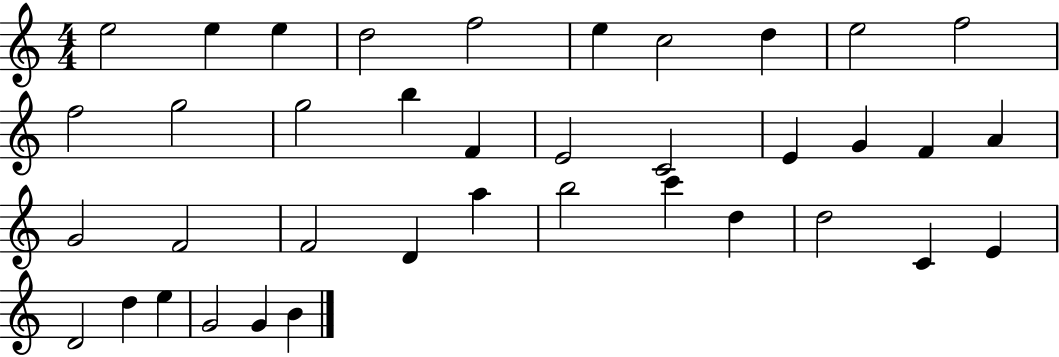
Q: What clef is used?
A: treble